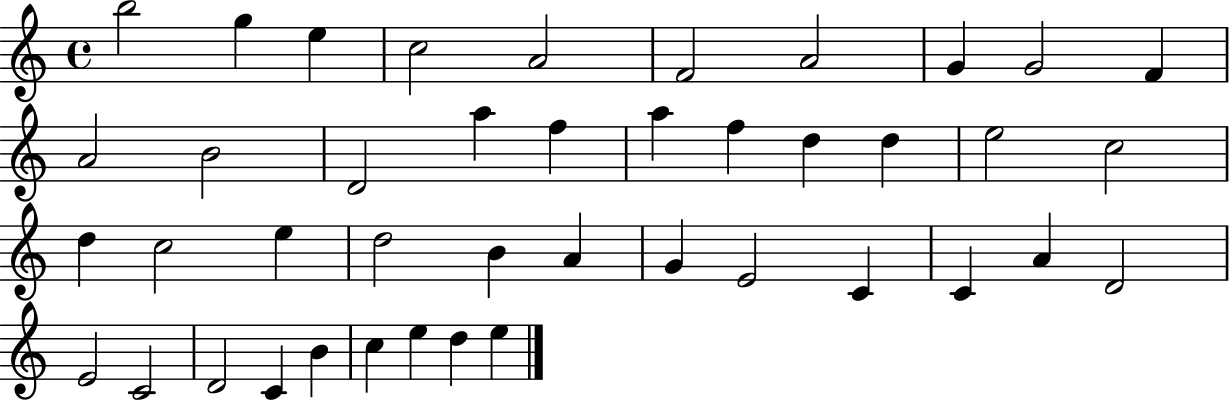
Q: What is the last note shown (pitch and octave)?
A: E5